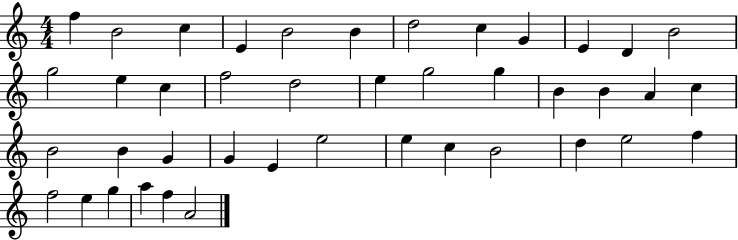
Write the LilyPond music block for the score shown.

{
  \clef treble
  \numericTimeSignature
  \time 4/4
  \key c \major
  f''4 b'2 c''4 | e'4 b'2 b'4 | d''2 c''4 g'4 | e'4 d'4 b'2 | \break g''2 e''4 c''4 | f''2 d''2 | e''4 g''2 g''4 | b'4 b'4 a'4 c''4 | \break b'2 b'4 g'4 | g'4 e'4 e''2 | e''4 c''4 b'2 | d''4 e''2 f''4 | \break f''2 e''4 g''4 | a''4 f''4 a'2 | \bar "|."
}